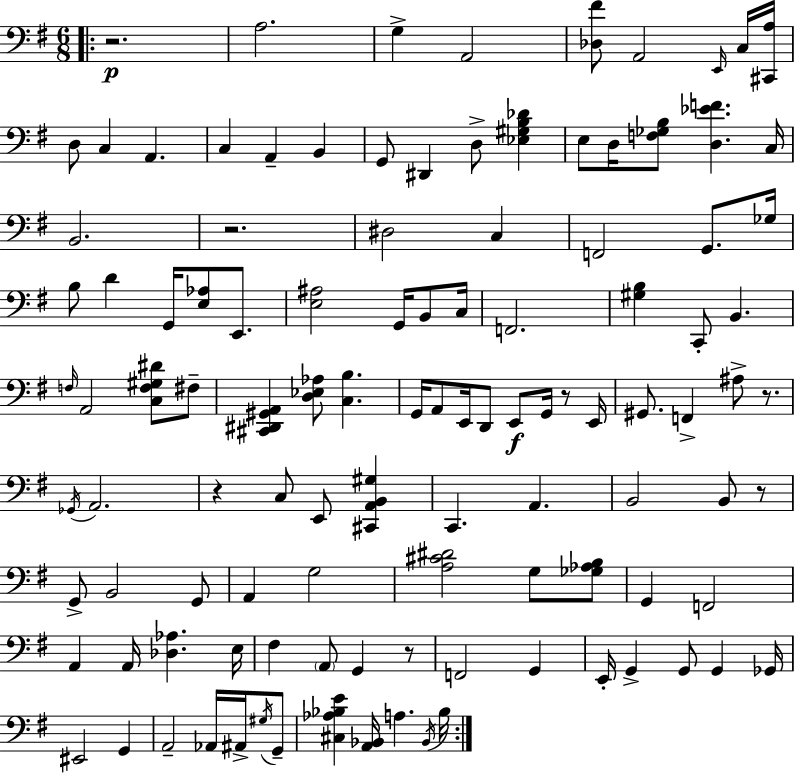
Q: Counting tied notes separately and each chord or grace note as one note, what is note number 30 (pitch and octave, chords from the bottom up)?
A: B3